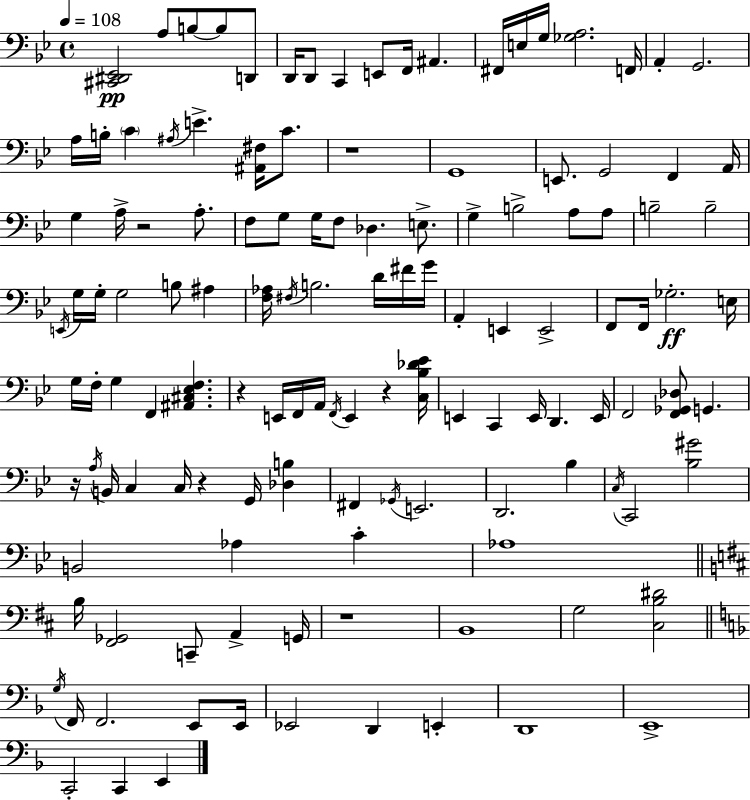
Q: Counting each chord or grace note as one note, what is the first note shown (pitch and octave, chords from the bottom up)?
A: [C#2,D#2,Eb2]